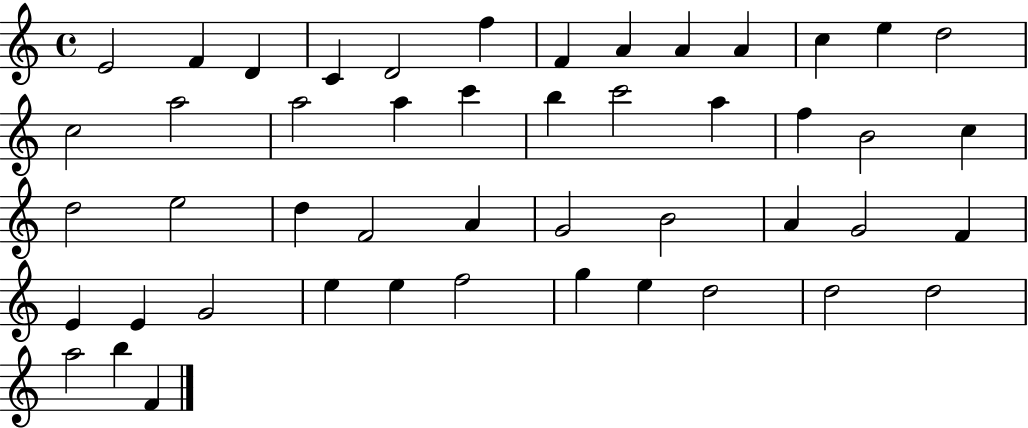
{
  \clef treble
  \time 4/4
  \defaultTimeSignature
  \key c \major
  e'2 f'4 d'4 | c'4 d'2 f''4 | f'4 a'4 a'4 a'4 | c''4 e''4 d''2 | \break c''2 a''2 | a''2 a''4 c'''4 | b''4 c'''2 a''4 | f''4 b'2 c''4 | \break d''2 e''2 | d''4 f'2 a'4 | g'2 b'2 | a'4 g'2 f'4 | \break e'4 e'4 g'2 | e''4 e''4 f''2 | g''4 e''4 d''2 | d''2 d''2 | \break a''2 b''4 f'4 | \bar "|."
}